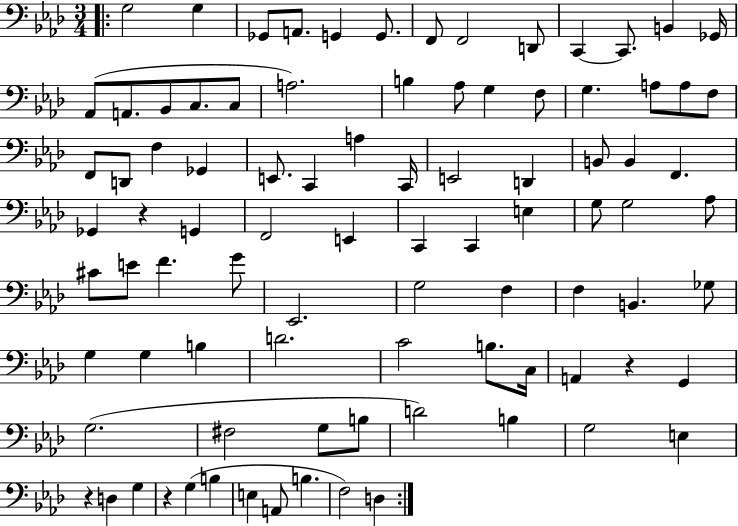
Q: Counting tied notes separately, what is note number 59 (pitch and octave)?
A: B2